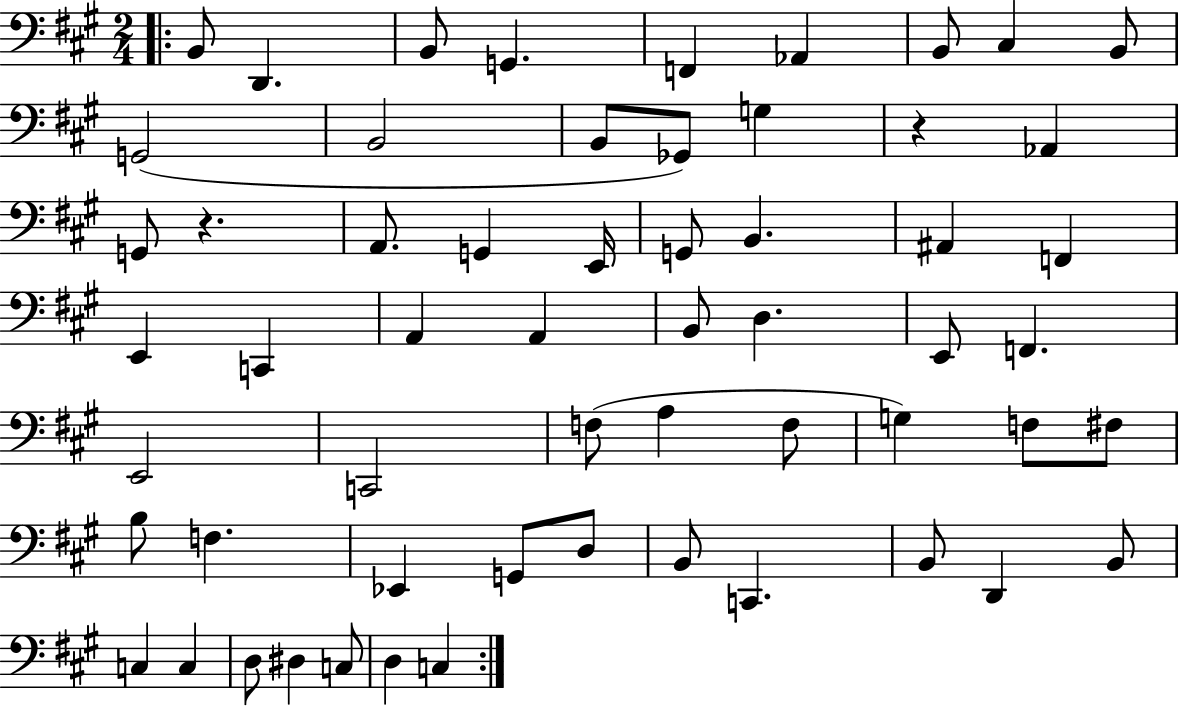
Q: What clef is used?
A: bass